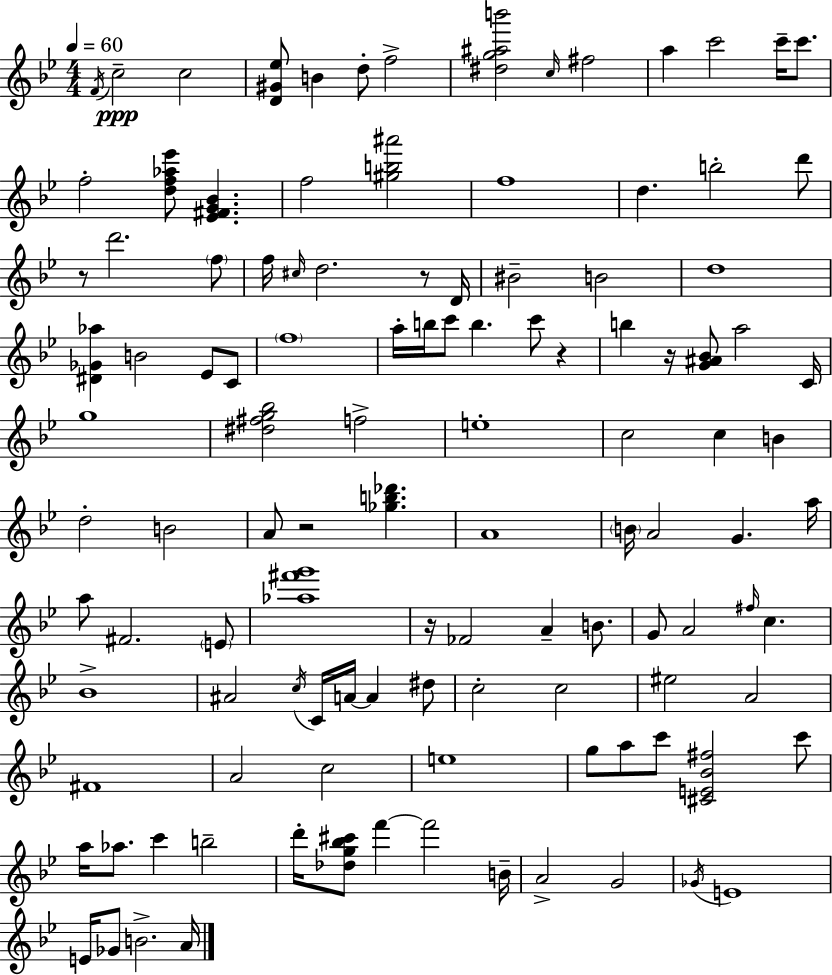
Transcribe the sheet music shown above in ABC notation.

X:1
T:
M:4/4
L:1/8
Q:1/4=60
K:Bb
{/F/2} !ppp!!tenuto!c4 c4 | [D^Ge] =B2 .d !accent!f4 | [^dg^a=b']4 {c/2} ^f4 | a2 c'4 !tenuto!c'/2 c'3/2 |
.f4 [df_ae'] [E^FGB]3 | f4 [^g=b^a']4 | f8 | d3 .=b4 d' |
z d'6 f | f/2 {^c/2} d6 z D/2 | !tenuto!^B4 =B4 | d8 |
[^D_G_a]2 =B4 E C | f8 | .a/2 =b/2 c' =b3 c' z2 | =b2 z/2 [G^A_B] =a4 C/2 |
g8 | [^d^fgb]4 !accent!=f4 | .=e8 | c4 c2 =B2 |
.d4 =B4 | A z4 [_g=b_d']3 | A8 | =B/2 A4 G3 a/2 |
a ^F6 =E | [_a^f'g']8 | z/2 _F4 !tenuto!A2 =B3/2 | G A4 {^f/2} c3 |
!accent!B8 | ^A4 {/c/2} C/2 =A/2- =A2 ^d | .c4 c4 | ^e4 A4 |
^F8 | A4 c4 | =e8 | g a c' [^C=EB^f]4 =c' |
a/2 _a3/2 c'2 !tenuto!=b4 | .d'/2 [_dgb^c'] f'2- f'4 !tenuto!=B/2 | !accent!A4 G4 | {/_G/2} =E8 |
=E/2 _G !accent!=B6 A/2 |]